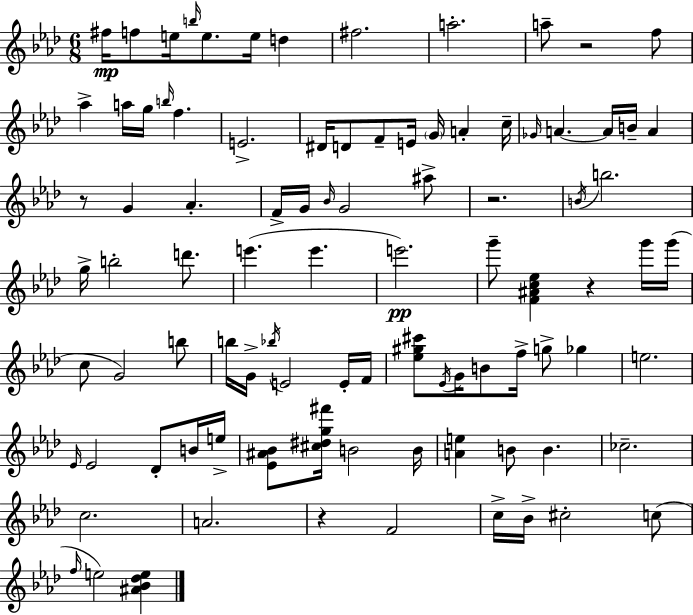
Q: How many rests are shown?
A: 5